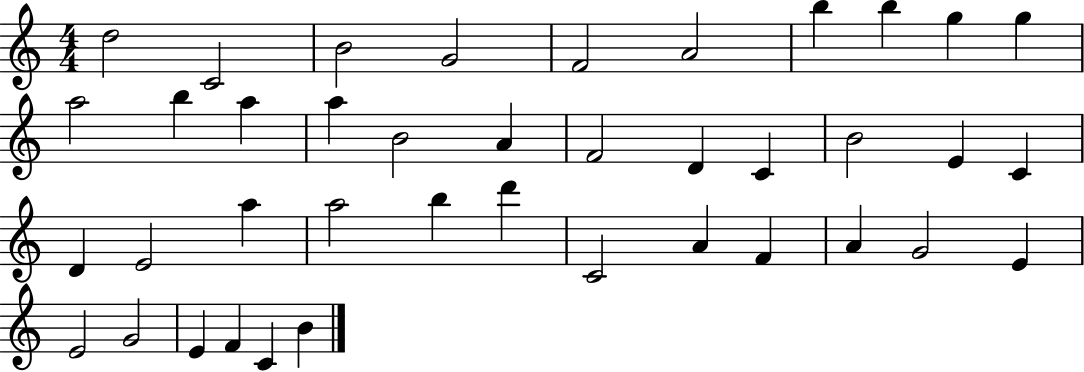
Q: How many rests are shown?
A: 0